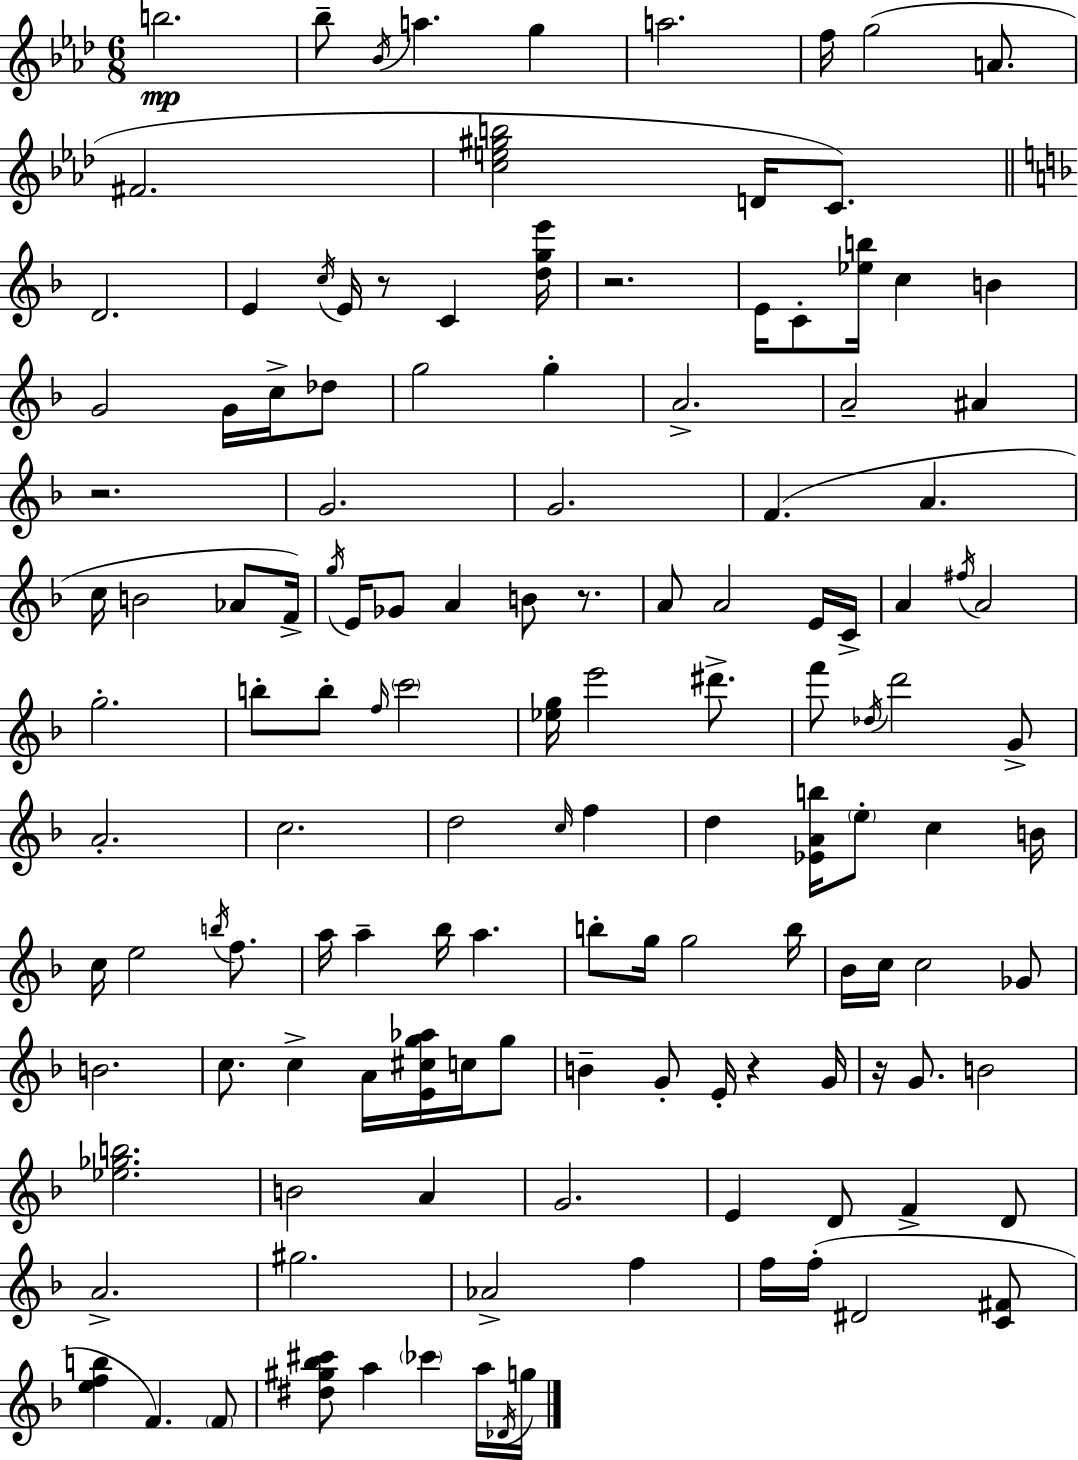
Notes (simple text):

B5/h. Bb5/e {Bb4/s} A5/q. G5/q A5/h. F5/s G5/h A4/e. F#4/h. [C5,E5,G#5,B5]/h D4/s C4/e. D4/h. E4/q {C5/s} E4/s R/e C4/q [D5,G5,E6]/s R/h. E4/s C4/e [Eb5,B5]/s C5/q B4/q G4/h G4/s C5/s Db5/e G5/h G5/q A4/h. A4/h A#4/q R/h. G4/h. G4/h. F4/q. A4/q. C5/s B4/h Ab4/e F4/s {G5/s} E4/s Gb4/e A4/q B4/e R/e. A4/e A4/h E4/s C4/s A4/q {F#5/s} A4/h G5/h. B5/e B5/e {F5/s} C6/h [Eb5,G5]/s E6/h D#6/e. F6/e {Db5/s} D6/h G4/e A4/h. C5/h. D5/h {C5/s} F5/q D5/q [Eb4,A4,B5]/s E5/e C5/q B4/s C5/s E5/h {B5/s} F5/e. A5/s A5/q Bb5/s A5/q. B5/e G5/s G5/h B5/s Bb4/s C5/s C5/h Gb4/e B4/h. C5/e. C5/q A4/s [E4,C#5,G5,Ab5]/s C5/s G5/e B4/q G4/e E4/s R/q G4/s R/s G4/e. B4/h [Eb5,Gb5,B5]/h. B4/h A4/q G4/h. E4/q D4/e F4/q D4/e A4/h. G#5/h. Ab4/h F5/q F5/s F5/s D#4/h [C4,F#4]/e [E5,F5,B5]/q F4/q. F4/e [D#5,G#5,Bb5,C#6]/e A5/q Cb6/q A5/s {Db4/s} G5/s